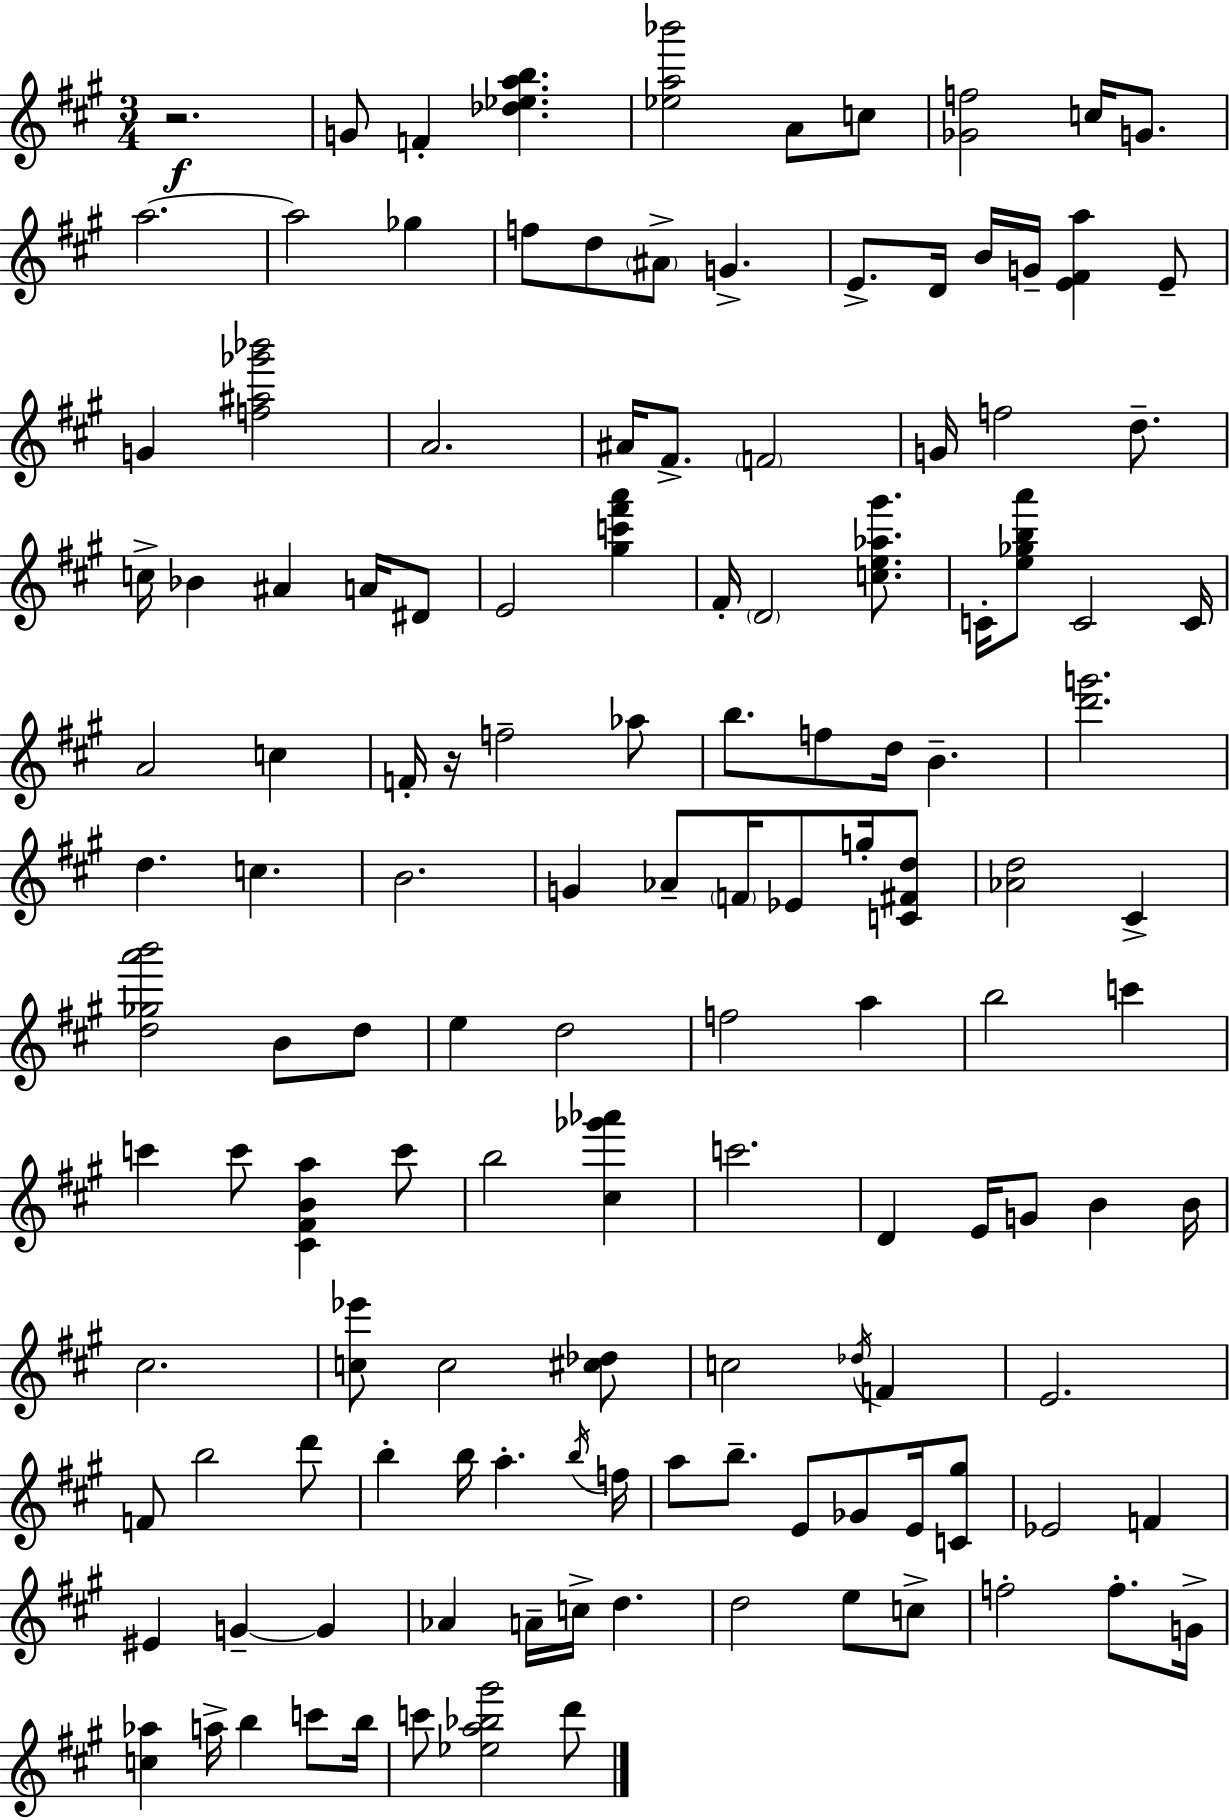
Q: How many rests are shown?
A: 2